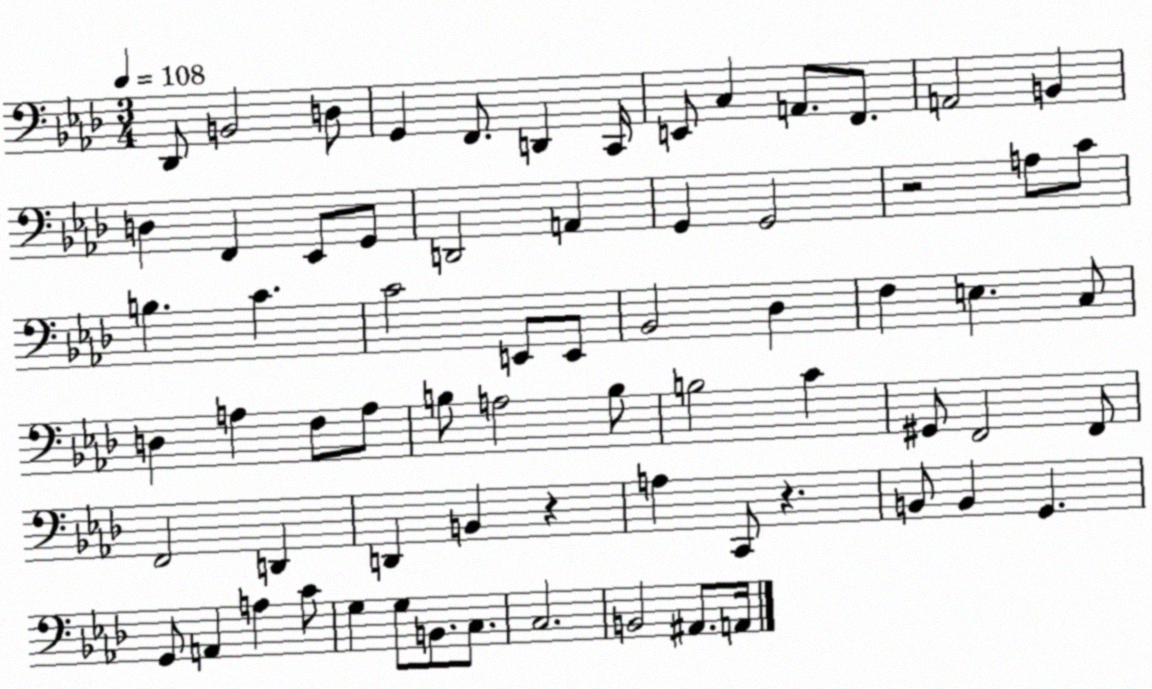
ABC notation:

X:1
T:
M:3/4
L:1/8
Q:1/4=108
K:Ab clef=bass
D,, =B,,4 =D, | G,,2 F,,3/2 =D,,2 C,,/2 | =E,, C,2 =A,,3/2 F,,3/2 | =A,,4 =B,,2 |
=D,2 F,,2 E,, G,, | =D,,4 =A,,2 | G,,2 G,,4 | z4 =A, C |
=B,3 C3 | C4 =E,, =E,, | B,,4 D,2 | F,2 =E,3 C, |
=D,2 =A,2 F, =A, | =B, =A,4 =B, | =B,4 C2 | ^G,, F,,4 F,, |
F,,4 =D,,2 | =D,,2 =B,,2 z2 | =A,2 C,, z3 | =B,, =B,,2 G,,3 |
G,, =A,,2 =A,2 C | G,2 G, =B,,3/2 C,3/2 | C,6 | =B,,4 ^A,,3/2 =A,,/2 |]